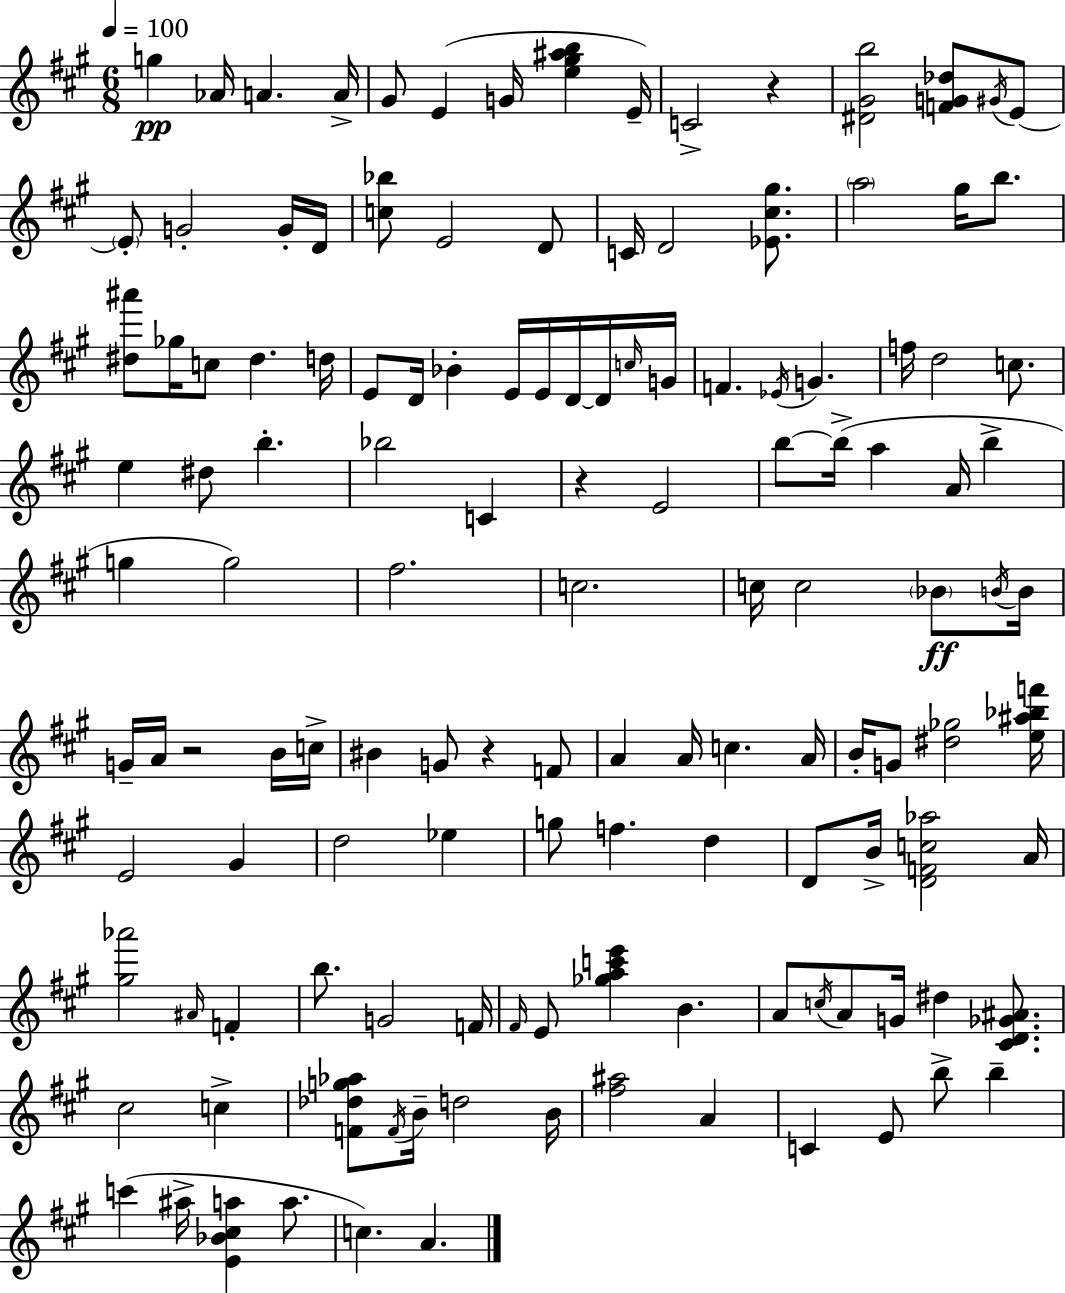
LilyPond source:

{
  \clef treble
  \numericTimeSignature
  \time 6/8
  \key a \major
  \tempo 4 = 100
  g''4\pp aes'16 a'4. a'16-> | gis'8 e'4( g'16 <e'' gis'' ais'' b''>4 e'16--) | c'2-> r4 | <dis' gis' b''>2 <f' g' des''>8 \acciaccatura { gis'16 } e'8~ | \break \parenthesize e'8-. g'2-. g'16-. d'16 | <c'' bes''>8 e'2 d'8 | c'16 d'2 <ees' cis'' gis''>8. | \parenthesize a''2 gis''16 b''8. | \break <dis'' ais'''>8 ges''16 c''8 dis''4. d''16 | e'8 d'16 bes'4-. e'16 e'16 d'16~ d'16 \grace { c''16 } g'16 | f'4. \acciaccatura { ees'16 } g'4. | f''16 d''2 c''8. | \break e''4 dis''8 b''4.-. | bes''2 c'4 | r4 e'2 | b''8~ b''16->( a''4 a'16 b''4-> | \break g''4 g''2) | fis''2. | c''2. | c''16 c''2 \parenthesize bes'8\ff \acciaccatura { b'16 } b'16 | \break g'16-- a'16 r2 b'16 c''16-> | bis'4 g'8 r4 f'8 | a'4 a'16 c''4. a'16 | b'16-. g'8 <dis'' ges''>2 <e'' ais'' bes'' f'''>16 | \break e'2 gis'4 | d''2 ees''4 | g''8 f''4. d''4 | d'8 b'16-> <d' f' c'' aes''>2 a'16 | \break <gis'' aes'''>2 \grace { ais'16 } f'4-. | b''8. g'2 f'16 | \grace { fis'16 } e'8 <ges'' a'' c''' e'''>4 b'4. | a'8 \acciaccatura { c''16 } a'8 g'16 dis''4 <cis' d' ges' ais'>8. | \break cis''2 c''4-> | <f' des'' g'' aes''>8 \acciaccatura { f'16 } b'16-- d''2 b'16 | <fis'' ais''>2 a'4 | c'4 e'8 b''8-> b''4-- | \break c'''4( ais''16-> <e' bes' cis'' a''>4 a''8. | c''4.) a'4. | \bar "|."
}